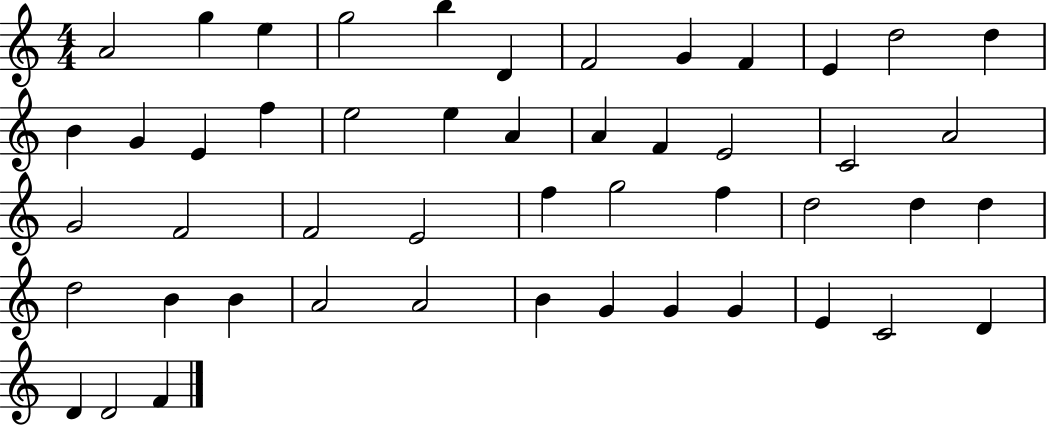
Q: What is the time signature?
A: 4/4